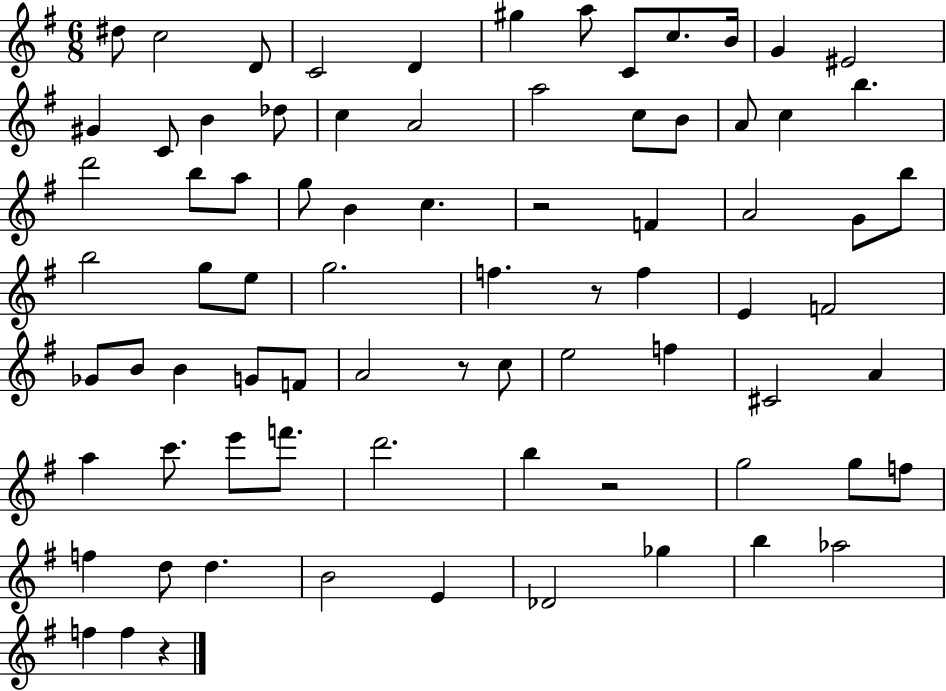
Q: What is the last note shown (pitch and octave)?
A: F5